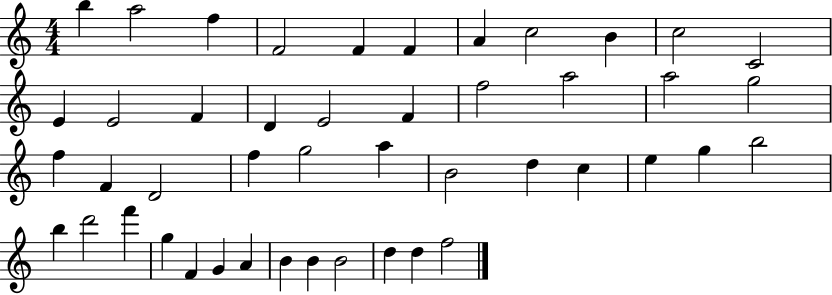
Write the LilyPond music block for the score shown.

{
  \clef treble
  \numericTimeSignature
  \time 4/4
  \key c \major
  b''4 a''2 f''4 | f'2 f'4 f'4 | a'4 c''2 b'4 | c''2 c'2 | \break e'4 e'2 f'4 | d'4 e'2 f'4 | f''2 a''2 | a''2 g''2 | \break f''4 f'4 d'2 | f''4 g''2 a''4 | b'2 d''4 c''4 | e''4 g''4 b''2 | \break b''4 d'''2 f'''4 | g''4 f'4 g'4 a'4 | b'4 b'4 b'2 | d''4 d''4 f''2 | \break \bar "|."
}